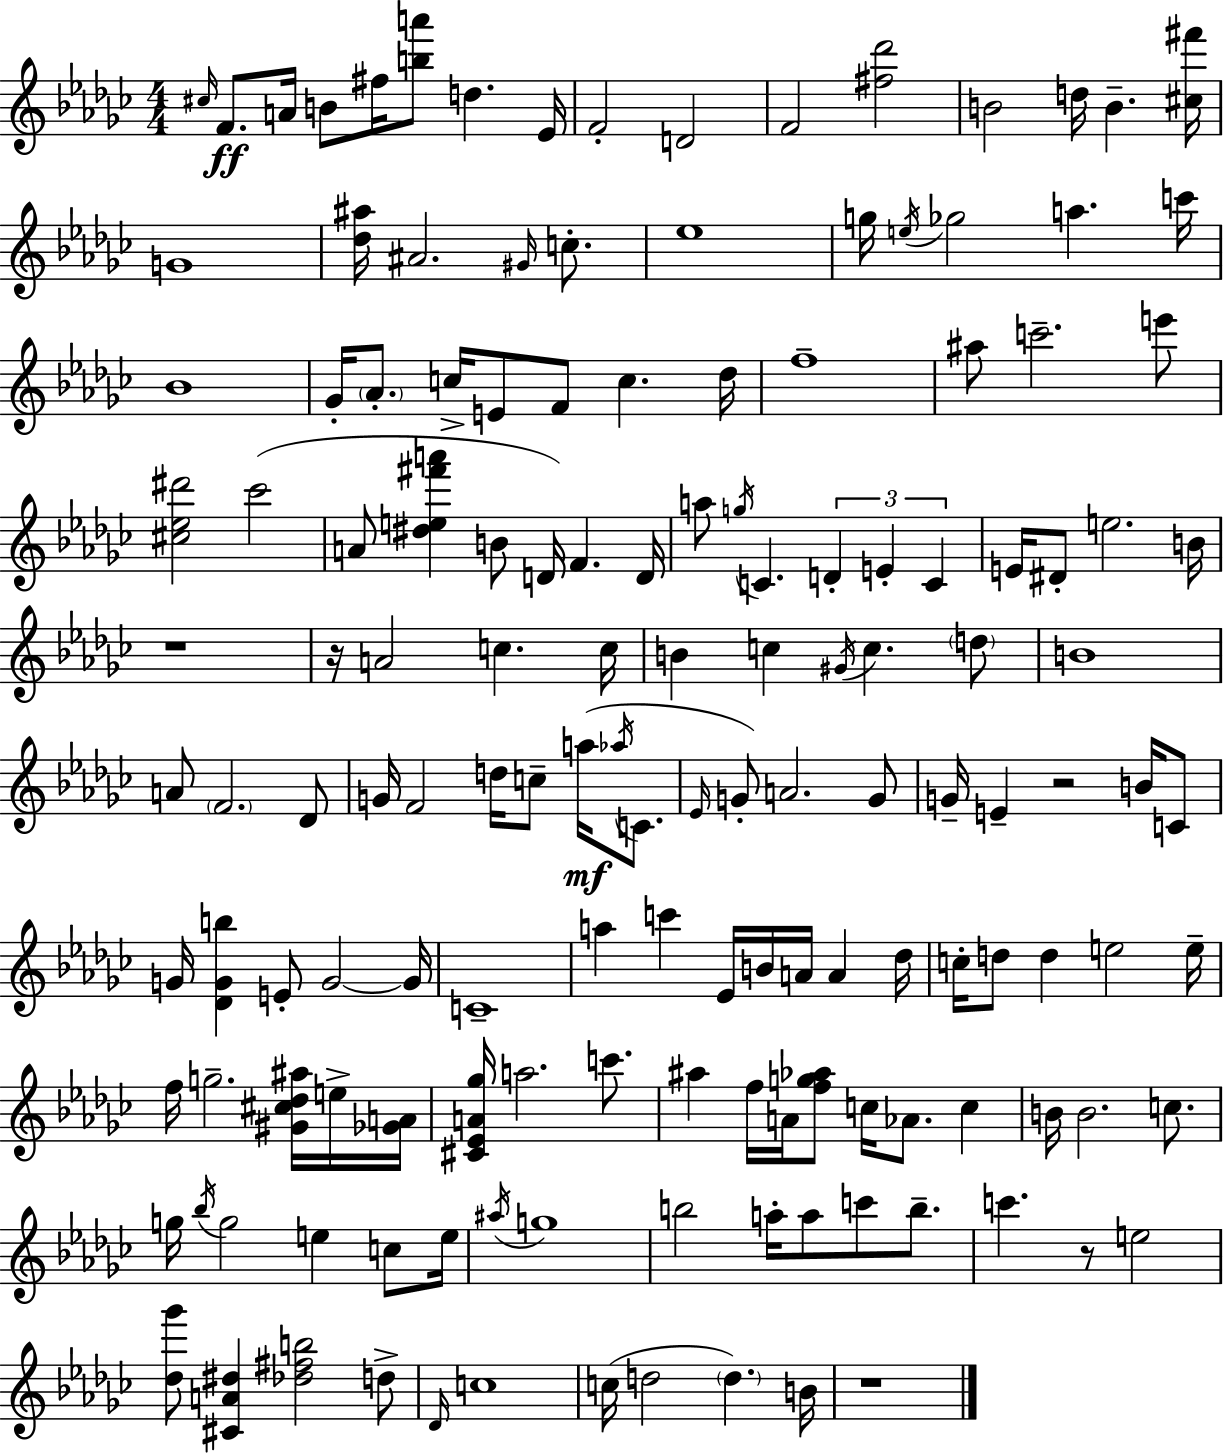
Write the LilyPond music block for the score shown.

{
  \clef treble
  \numericTimeSignature
  \time 4/4
  \key ees \minor
  \grace { cis''16 }\ff f'8. a'16 b'8 fis''16 <b'' a'''>8 d''4. ees'16 | f'2-. d'2 | f'2 <fis'' des'''>2 | b'2 d''16 b'4.-- <cis'' fis'''>16 | \break g'1 | <des'' ais''>16 ais'2. \grace { gis'16 } c''8.-. | ees''1 | g''16 \acciaccatura { e''16 } ges''2 a''4. c'''16 | \break bes'1 | ges'16-. \parenthesize aes'8.-. c''16-> e'8 f'8 c''4. des''16 | f''1-- | ais''8 c'''2.-- e'''8 | \break <cis'' ees'' dis'''>2 ces'''2( | a'8 <dis'' e'' fis''' a'''>4 b'8 d'16) f'4. d'16 | a''8 \acciaccatura { g''16 } c'4. \tuplet 3/2 { d'4-. e'4-. c'4 } | e'16 dis'8-. e''2. b'16 | \break r1 | r16 a'2 c''4. c''16 | b'4 c''4 \acciaccatura { gis'16 } c''4. \parenthesize d''8 | b'1 | \break a'8 \parenthesize f'2. des'8 | g'16 f'2 d''16 c''8-- a''16(\mf \acciaccatura { aes''16 } c'8. | \grace { ees'16 } g'8-.) a'2. g'8 | g'16-- e'4-- r2 b'16 c'8 | \break g'16 <des' g' b''>4 e'8-. g'2~ g'16 | c'1-- | a''4 c'''4 ees'16 b'16 a'16 a'4 des''16 | c''16-. d''8 d''4 e''2 e''16-- | \break f''16 g''2.-- <gis' cis'' des'' ais''>16 e''16-> <ges' a'>16 | <cis' ees' a' ges''>16 a''2. c'''8. | ais''4 f''16 a'16 <f'' g'' aes''>8 c''16 aes'8. c''4 | b'16 b'2. c''8. | \break g''16 \acciaccatura { bes''16 } g''2 e''4 c''8 e''16 | \acciaccatura { ais''16 } g''1 | b''2 a''16-. a''8 c'''8 b''8.-- | c'''4. r8 e''2 | \break <des'' ges'''>8 <cis' a' dis''>4 <des'' fis'' b''>2 d''8-> | \grace { des'16 } c''1 | c''16( d''2 \parenthesize d''4.) b'16 | r1 | \break \bar "|."
}